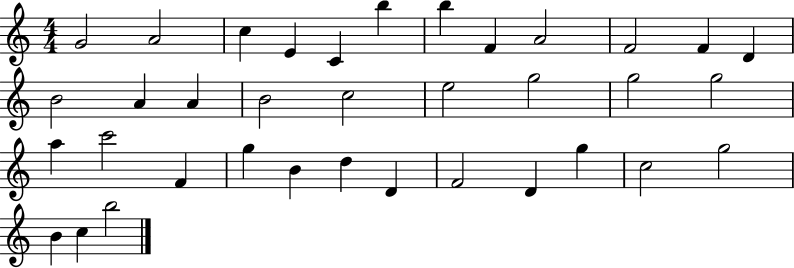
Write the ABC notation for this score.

X:1
T:
M:4/4
L:1/8
K:C
G4 A4 | c2 E2 C2 b2 | b2 F2 A4 | F4 F2 D2 |
B4 A2 A2 | B4 c4 | e4 g4 | g4 g4 |
a2 c'4 F2 | g2 B2 d2 D2 | F4 D2 g2 | c4 g4 |
B2 c2 b4 |]